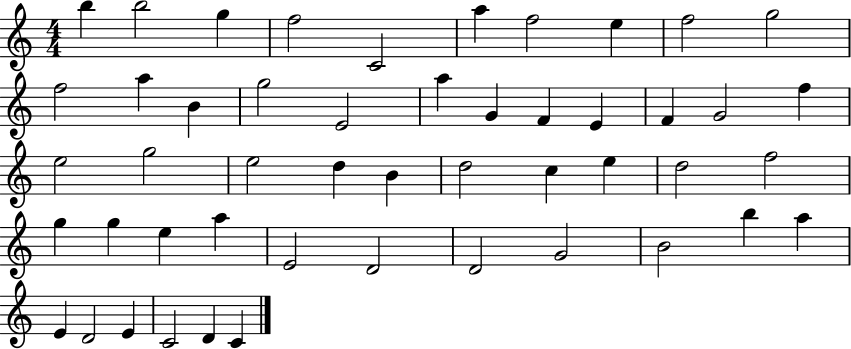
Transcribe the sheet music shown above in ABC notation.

X:1
T:
M:4/4
L:1/8
K:C
b2 b4 g2 | f4 C4 | a2 f4 e2 | f4 g4 |
f4 a2 B2 | g4 E4 | a2 G2 F2 E2 | F2 G4 f2 |
e4 g4 | e4 d2 B2 | d4 c2 e2 | d4 f4 |
g2 g2 e2 a2 | E4 D4 | D4 G4 | B4 b2 a2 |
E2 D4 E2 | C4 D2 C2 |]